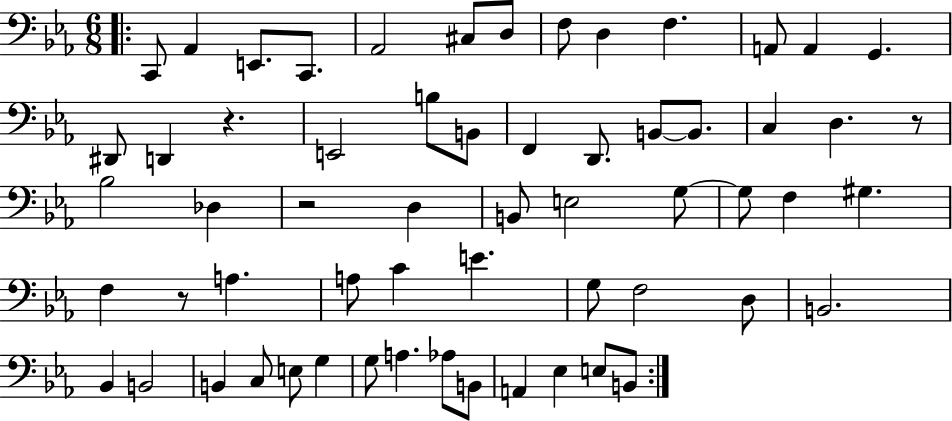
X:1
T:
M:6/8
L:1/8
K:Eb clef=bass
|: C,, A,,2 =E,,3/2 C,,3/2 | A,,4 ^C, D, | F, D,2 F,3 | =A,, =A,,2 G,,3 |
^D,, =D,,2 z3 | =E,,4 =B, =B,, | F,,2 D,,3/2 =B,,- =B,,3/2 | C,2 D,3 z |
B,4 _D,2 | z4 D,2 | =B,, =E,4 G,- | G, F,2 ^G,3 |
F,2 z =A,3 | =A, C2 =E3 | G, F,4 D, | =B,,6 |
B,,2 =B,,4 | =B,,2 C, =E, G,2 | G, =A,3 _A, =B,, | =A,,2 E,2 =E, =B,, :|